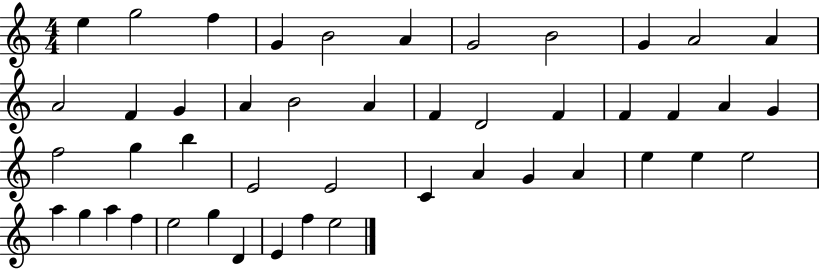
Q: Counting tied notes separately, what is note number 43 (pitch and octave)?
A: D4